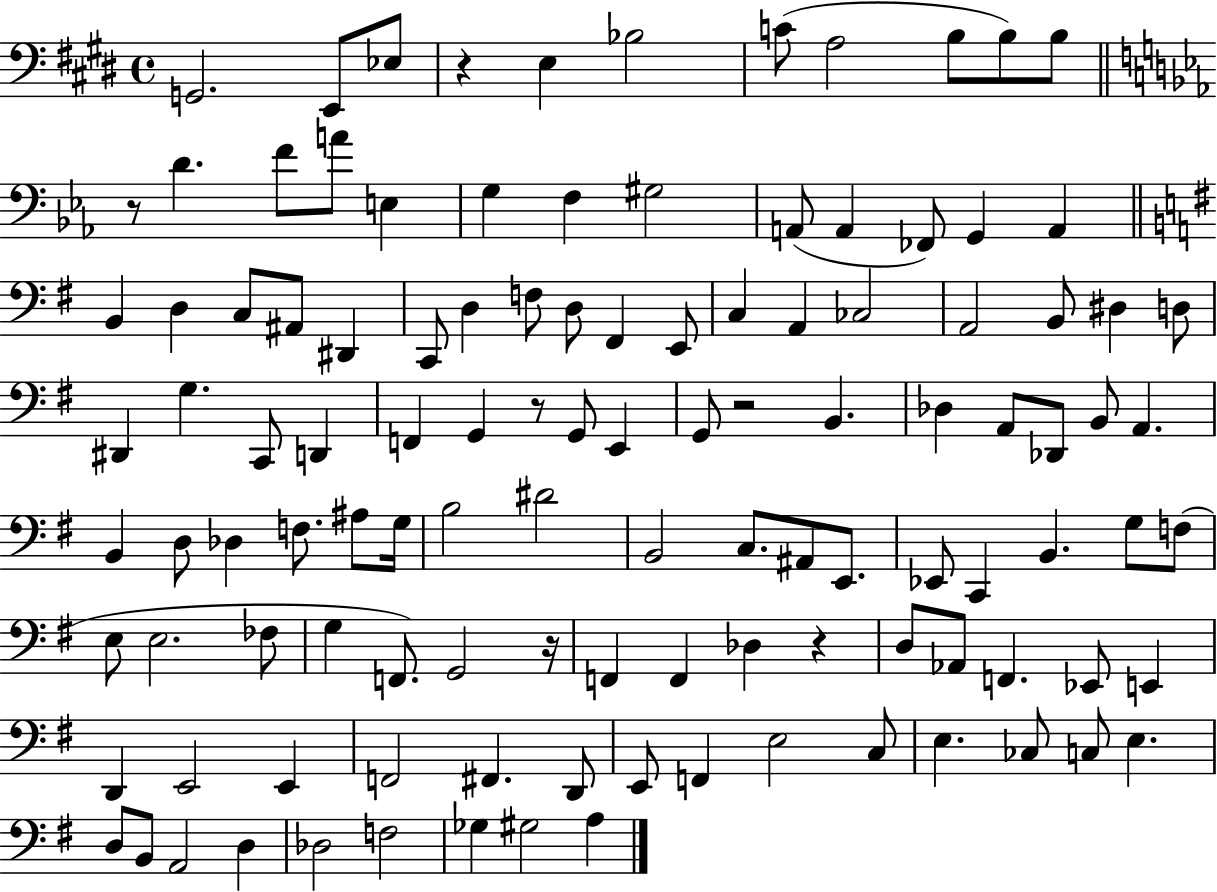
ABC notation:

X:1
T:
M:C
L:1/8
K:E clef=bass
=G,,6 E,, _E, | z2 E,2 _B,4 | (=C A,4 B, B,) B, ||
K:Cm clef=bass
z D3 F =A =E,2 | G,2 F,2 ^G,4 | (=A,, =A,,2 _F,,) G,,2 =A,,2 ||
K:Em clef=bass
B,,2 D,2 C, ^A,, ^D,,2 | C,, D,2 =F, D, ^F,,2 E,, | C,2 A,,2 _C,4 | A,,4 B,, ^D,2 =D, |
^D,,2 G,3 C,, =D,,2 | =F,,2 G,,2 z G,, E,,2 | G,, z4 B,,3 | _D,2 A,, _D,, B,, A,,3 |
B,,2 D, _D,2 =F,3/2 ^A, G,/2 | B,4 ^D4 | B,,4 C,3/2 ^A,, E,,3/2 | _E,, C,,2 B,,3 G, (=F, |
E, E,6 _F, | G,2 =F,,3/2) G,,4 z/2 | =F,,2 =F,,2 _D,2 z2 | D, _A,, =F,,3 _E,, =E,,2 |
D,,2 E,,4 E,,2 | =F,,4 ^F,,3 D,, | E,, =F,,2 E,4 C, | E,3 _C, =C, E,3 |
D, B,, A,,4 D,2 | _D,4 =F,4 | _G,2 ^G,4 A,2 |]